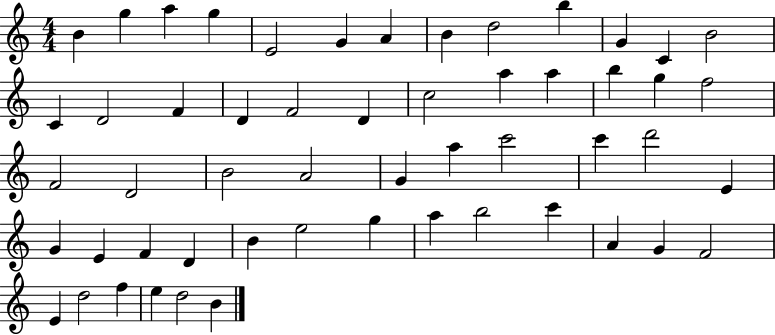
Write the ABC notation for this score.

X:1
T:
M:4/4
L:1/8
K:C
B2 g2 a2 g2 | E4 G2 A2 | B2 d4 b2 | G2 C2 B4 |
C2 D4 F2 | D2 F4 D2 | c4 a2 a2 | b2 g2 f4 |
F4 D4 | B4 A4 | G2 a2 c'4 | c'2 d'4 E2 |
G2 E2 F2 D2 | B2 e4 g2 | a2 b4 c'2 | A2 G2 F4 |
E2 d4 f2 | e2 d4 B2 |]